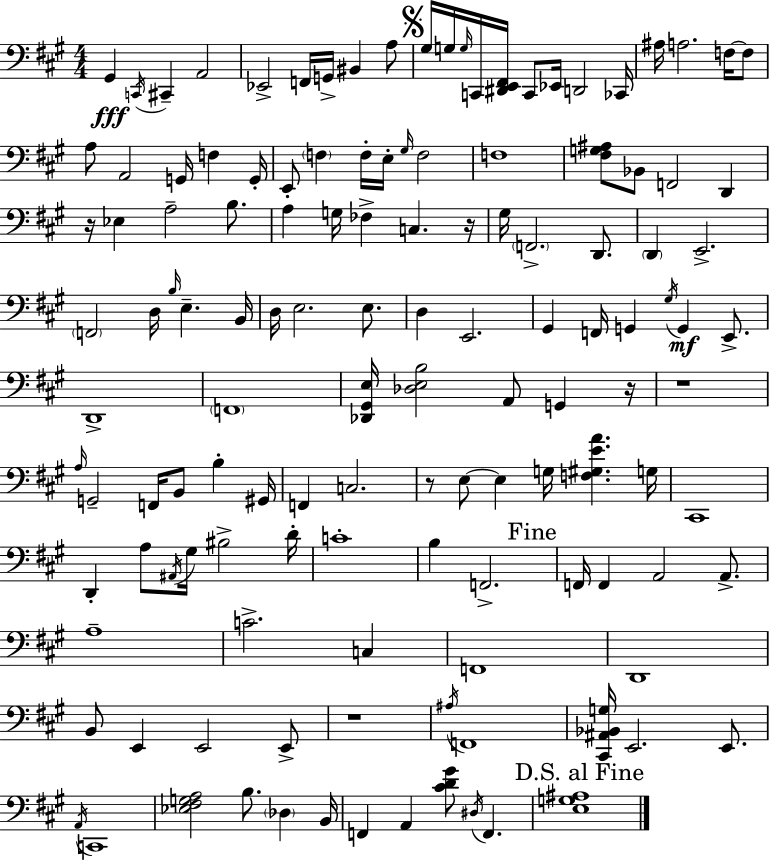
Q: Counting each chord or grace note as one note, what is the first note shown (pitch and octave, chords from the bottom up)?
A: G#2